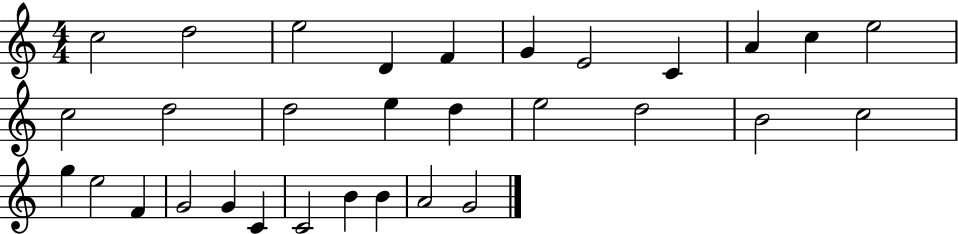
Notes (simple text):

C5/h D5/h E5/h D4/q F4/q G4/q E4/h C4/q A4/q C5/q E5/h C5/h D5/h D5/h E5/q D5/q E5/h D5/h B4/h C5/h G5/q E5/h F4/q G4/h G4/q C4/q C4/h B4/q B4/q A4/h G4/h